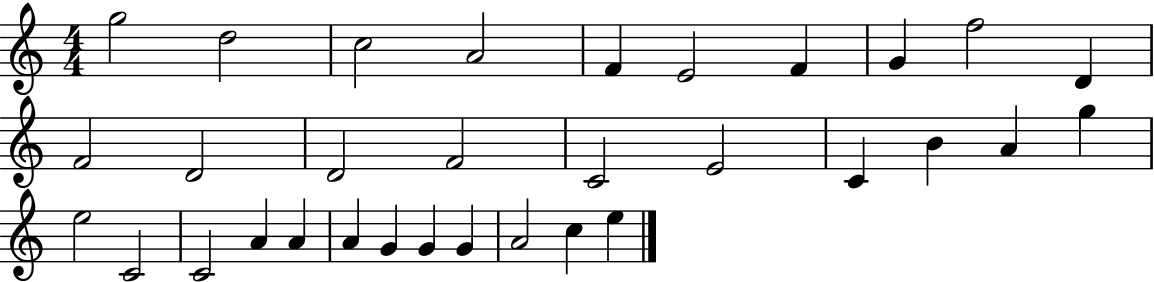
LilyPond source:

{
  \clef treble
  \numericTimeSignature
  \time 4/4
  \key c \major
  g''2 d''2 | c''2 a'2 | f'4 e'2 f'4 | g'4 f''2 d'4 | \break f'2 d'2 | d'2 f'2 | c'2 e'2 | c'4 b'4 a'4 g''4 | \break e''2 c'2 | c'2 a'4 a'4 | a'4 g'4 g'4 g'4 | a'2 c''4 e''4 | \break \bar "|."
}